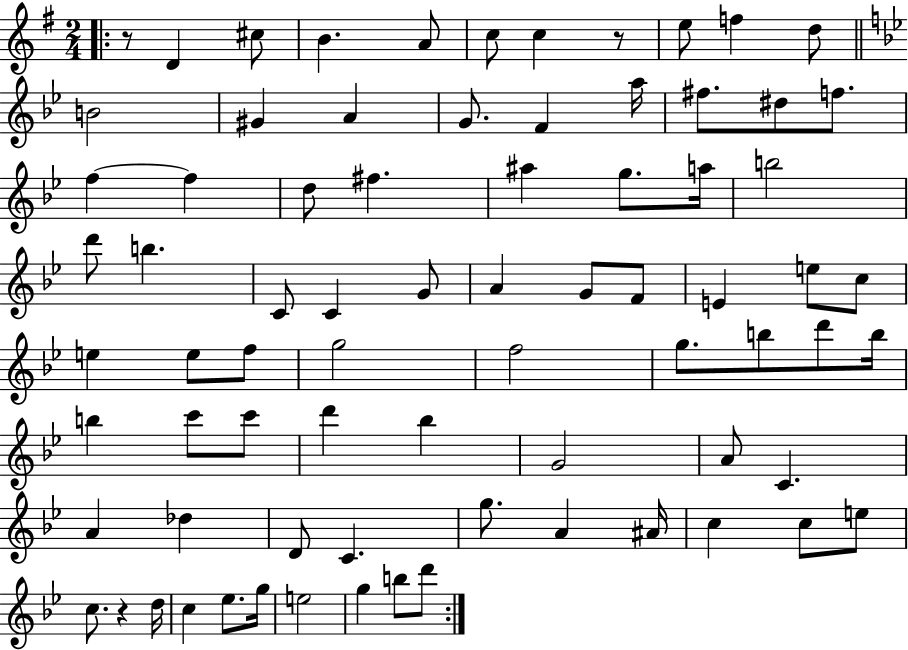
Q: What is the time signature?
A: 2/4